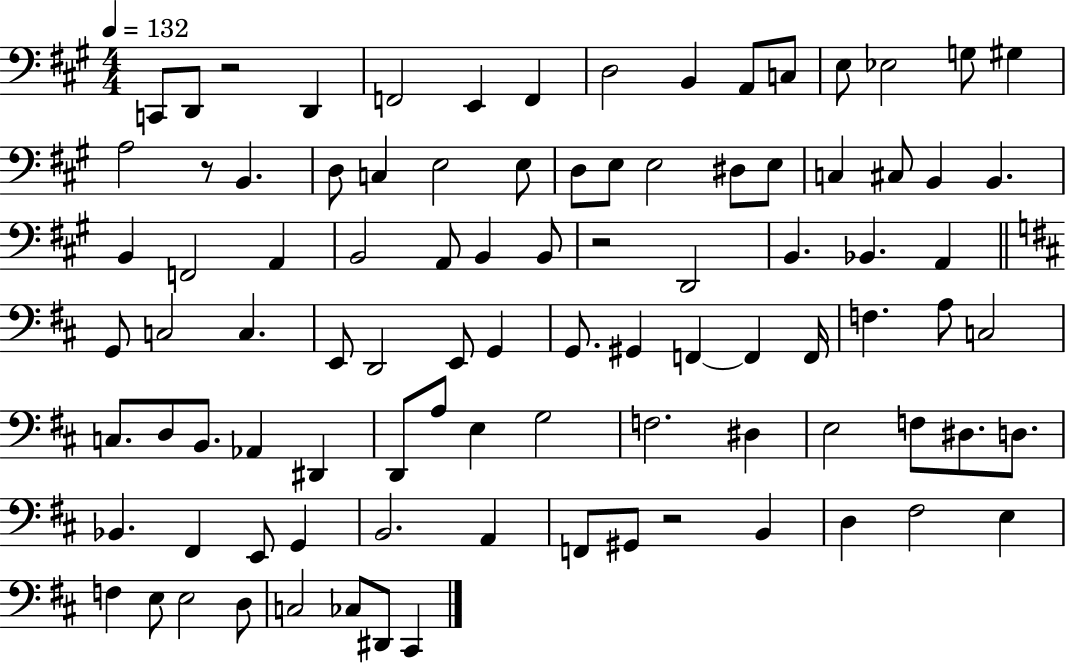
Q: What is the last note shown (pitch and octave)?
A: C#2